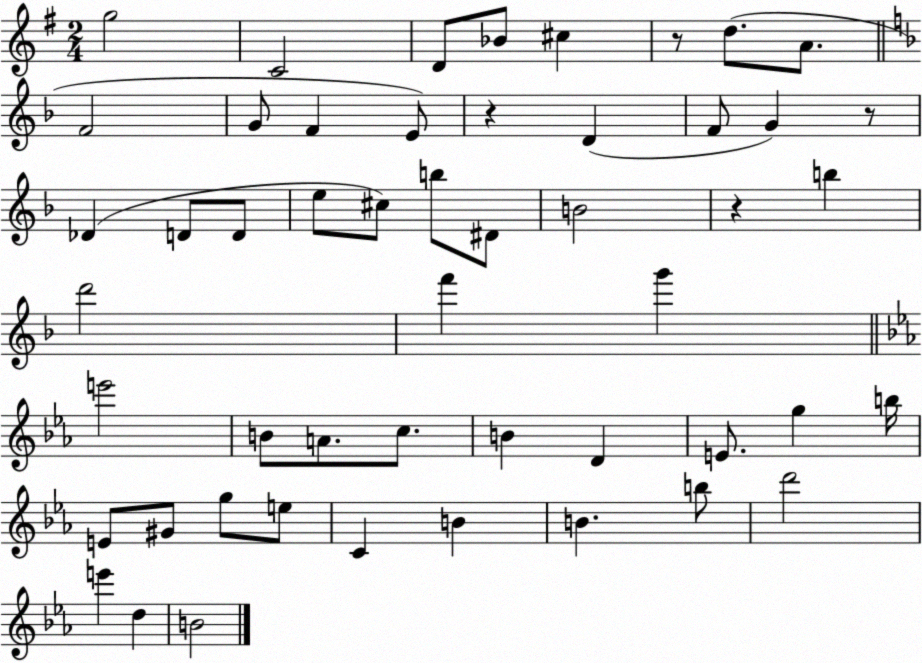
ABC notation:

X:1
T:
M:2/4
L:1/8
K:G
g4 | C4 | D _B ^c2 | z (d3/2 A3/2 ||
K:F
F4 | G F2 E) | z2 (D2 | F G2) z |
(_D2 =D =D | e ^c) =b ^D | =B4 | z2 =b2 |
d'4 | f'2 g'2 ||
K:Eb
=e'4 | =B =A3/2 c3/2 | =B2 D2 | =E3/2 g2 =b/2 |
=E ^G =g =e | C2 =B2 | =B3 =b | d'4 |
=e'2 d2 | =B4 |]